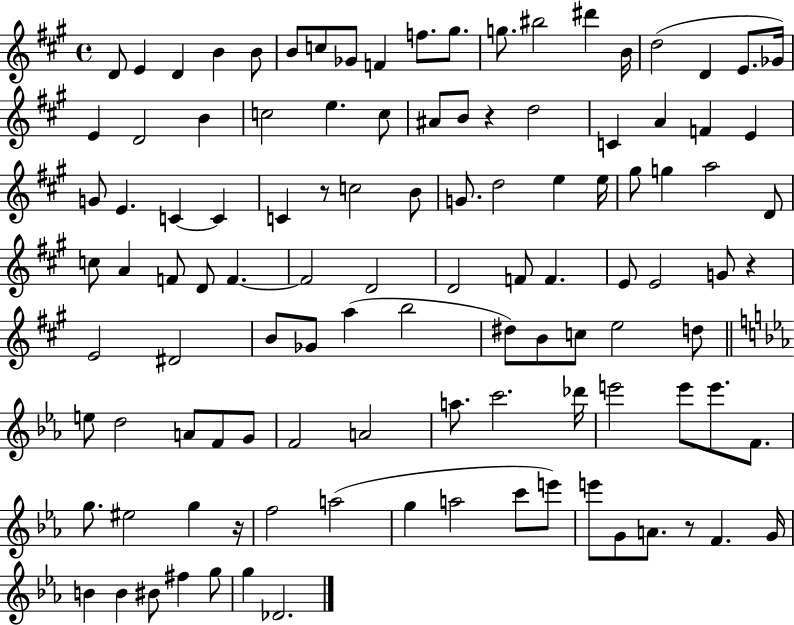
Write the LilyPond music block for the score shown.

{
  \clef treble
  \time 4/4
  \defaultTimeSignature
  \key a \major
  d'8 e'4 d'4 b'4 b'8 | b'8 c''8 ges'8 f'4 f''8. gis''8. | g''8. bis''2 dis'''4 b'16 | d''2( d'4 e'8. ges'16) | \break e'4 d'2 b'4 | c''2 e''4. c''8 | ais'8 b'8 r4 d''2 | c'4 a'4 f'4 e'4 | \break g'8 e'4. c'4~ c'4 | c'4 r8 c''2 b'8 | g'8. d''2 e''4 e''16 | gis''8 g''4 a''2 d'8 | \break c''8 a'4 f'8 d'8 f'4.~ | f'2 d'2 | d'2 f'8 f'4. | e'8 e'2 g'8 r4 | \break e'2 dis'2 | b'8 ges'8 a''4( b''2 | dis''8) b'8 c''8 e''2 d''8 | \bar "||" \break \key c \minor e''8 d''2 a'8 f'8 g'8 | f'2 a'2 | a''8. c'''2. des'''16 | e'''2 e'''8 e'''8. f'8. | \break g''8. eis''2 g''4 r16 | f''2 a''2( | g''4 a''2 c'''8 e'''8) | e'''8 g'8 a'8. r8 f'4. g'16 | \break b'4 b'4 bis'8 fis''4 g''8 | g''4 des'2. | \bar "|."
}